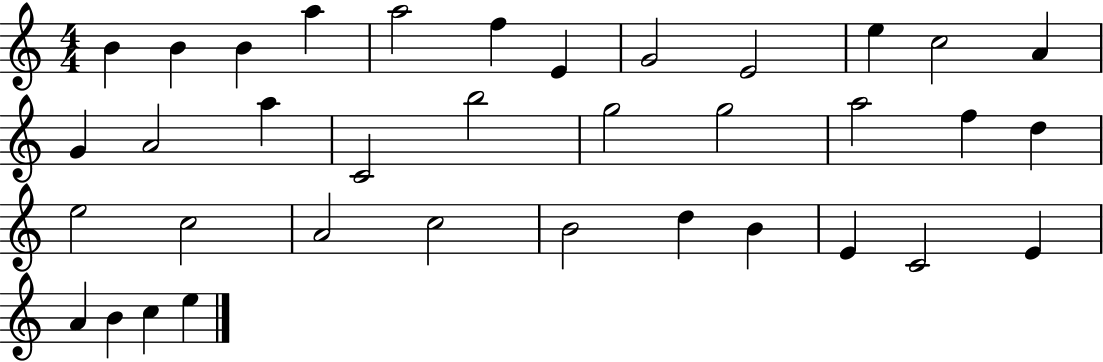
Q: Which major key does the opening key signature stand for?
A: C major